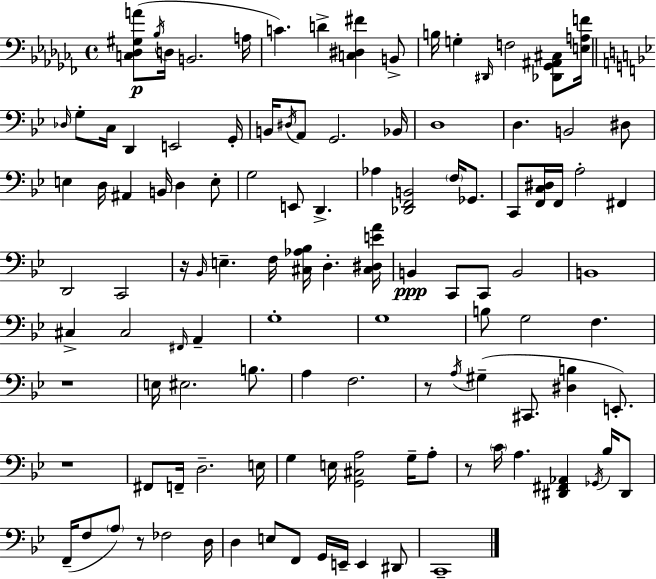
X:1
T:
M:C
L:1/8
K:Abm clef=bass
(!p![=C,D,^G,=A] {/B,/2} =D,/2 =B,,6 =A,/2 | =C3) !accent!=D2 [=C,^D,^F]2 !accent!=B,, | =B,/2 .=G,2 {^D,,/2} =F,4 [_D,,_G,,^A,,^C,] [=E,=A,=F]/2 ||
K:Gm clef=bass
{_D,/2} .G, C,/2 =D,,2 =E,,4 .G,,/2 | =B,,/2 {/^D,/2} A,, G,,6 _B,,/2 | D,8 | D,3 =B,,4 ^D, |
=E,2 D,/2 ^A,,2 =B,,/2 D,2 .=E, | G,4 =E,, !accent!D,,3 | _A,2 [_D,,F,,=B,,]4 F,/2 _G,,3/2 | C,, [F,,C,^D,]/2 F,,/2 .A,4 ^F,,2 |
D,,4 C,,4 | z/2 {B,,/2} !tenuto!=E,3 F,/2 [^C,_A,B,]/2 .D,3 [^C,^D,=E=A]/2 | !ppp!=B,,2 C,, C,, =B,,4 | =B,,8 |
!accent!^C,2 ^C,4 {^F,,/2} !tenuto!A,,2 | .G,8 | G,8 | =B, G,4 F,3 |
z8 | =E,/2 ^E,6 =B,3/2 | A,2 F,6 | z {/A,/2} (!tenuto!^G,2 ^C,,3/2 [^D,=B,]2 .=E,,3/2) |
z8 | ^F,, !tenuto!=F,,/2 !tenuto!D,6 =E,/2 | G,2 =E,/2 [G,,^C,A,]4 !tenuto!G,/2 .A, | z C/2 A,3 [^D,,^F,,_A,,]2 {/_G,,/2} B,/2 ^D,, |
(!tenuto!F,,/2 F, A,) z _F,4 D,/2 | D,2 =E, F,, G,,/2 !tenuto!=E,,/2 =E,,2 ^D,, | !tenuto!C,,8 |]